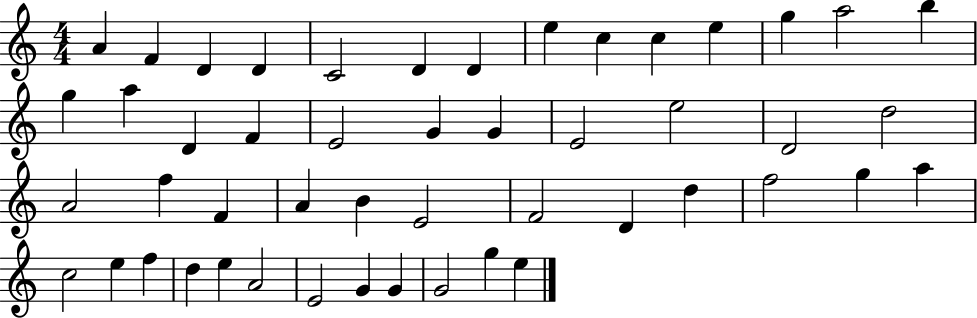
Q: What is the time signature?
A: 4/4